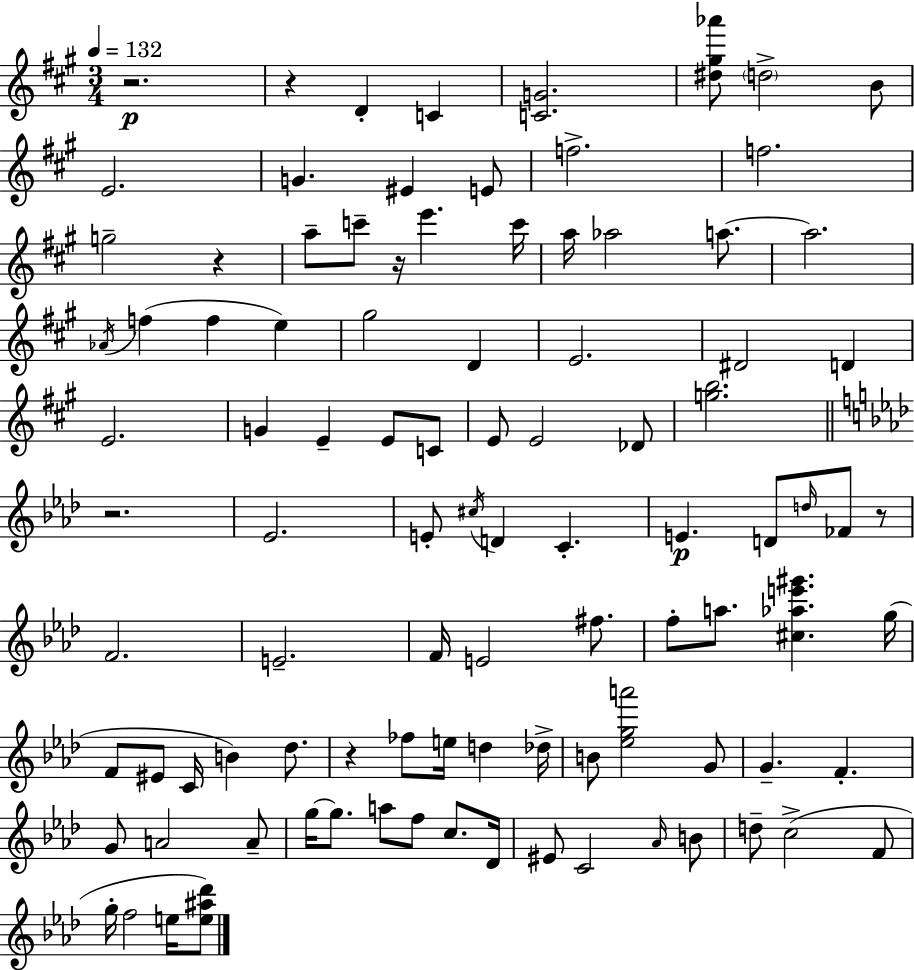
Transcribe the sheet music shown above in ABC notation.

X:1
T:
M:3/4
L:1/8
Q:1/4=132
K:A
!p!z6 | z2 .D2 =C2 | [=C=G]6 | [^dg_a'] !accent!=d4 B |
E6 | =G3 ^E2 =E | !accent!=f6 | =f6 |
!tenuto!=g4 z2 | !tenuto!a !tenuto!=c' z/2 e'3 =c'/2 | a/2 _a4 =a3/2- | a6 |
{/_A/2} (=f2 =f2 e2) | g4 D2 | E6 | ^D4 =D2 |
E6 | =G2 !tenuto!E2 E =C | E E4 _D | [=gb]6 ||
K:Ab
z6 | E6 | .=E {/^c/2} =D2 .=C3 | !p!=E3 =D {=d/2} _F z |
F6 | !tenuto!=E6 | F/2 =E4 ^f3/2 | .f =a3/2 [^c_a=e'^g']3 (=g/2 |
F ^E C/2 =B2) d3/2 | z2 _f =e/2 =d2 !accent!_d/2 | =B [eg=a']4 G | !tenuto!G3 .F3 |
G =A4 !tenuto!=A | g/2- g3/2 =a f c3/2 D/2 | ^E C4 {A/2} =B | !tenuto!=d (!accent!c4 F |
.g/2 f4 =e/2 [=e^ad']) |]